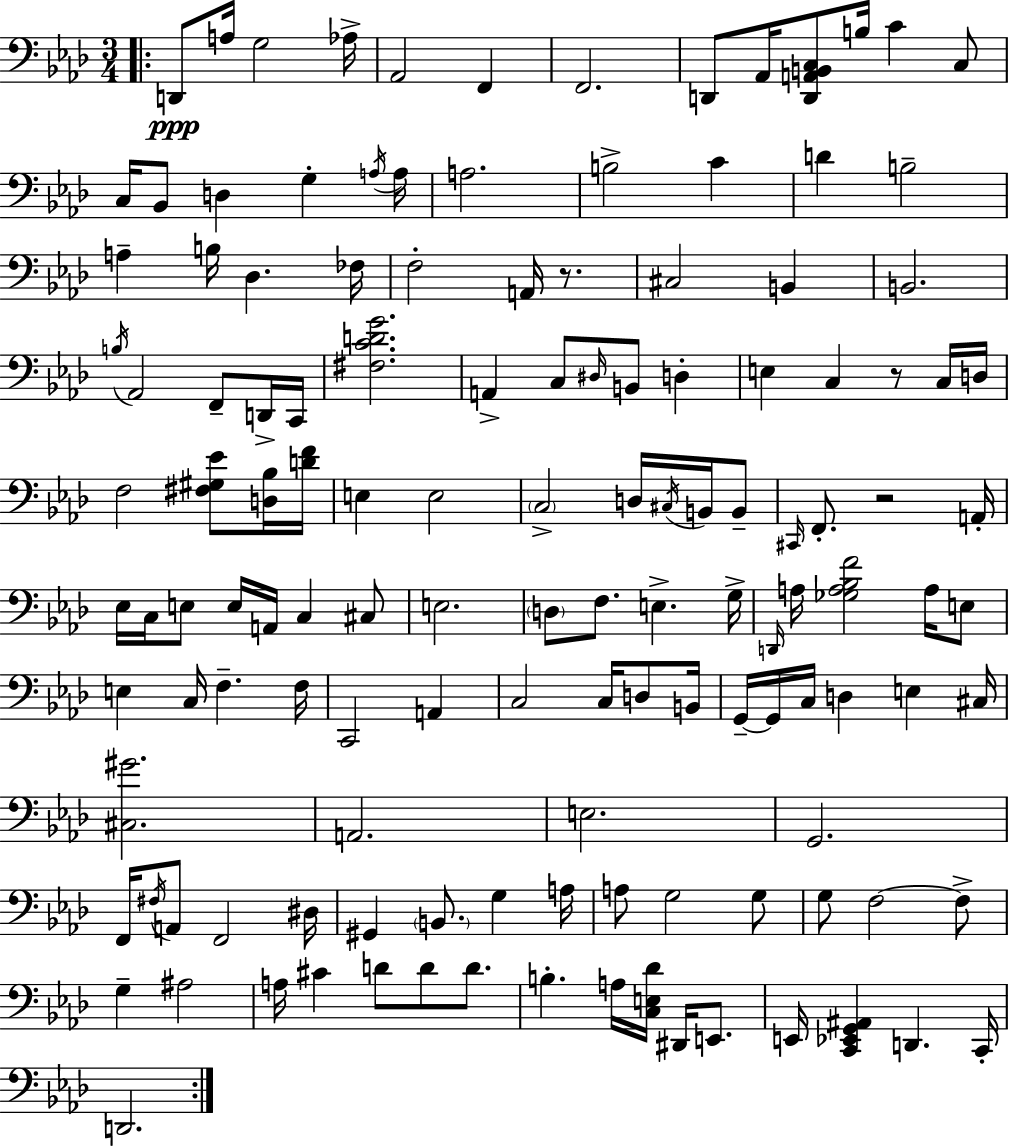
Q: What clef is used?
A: bass